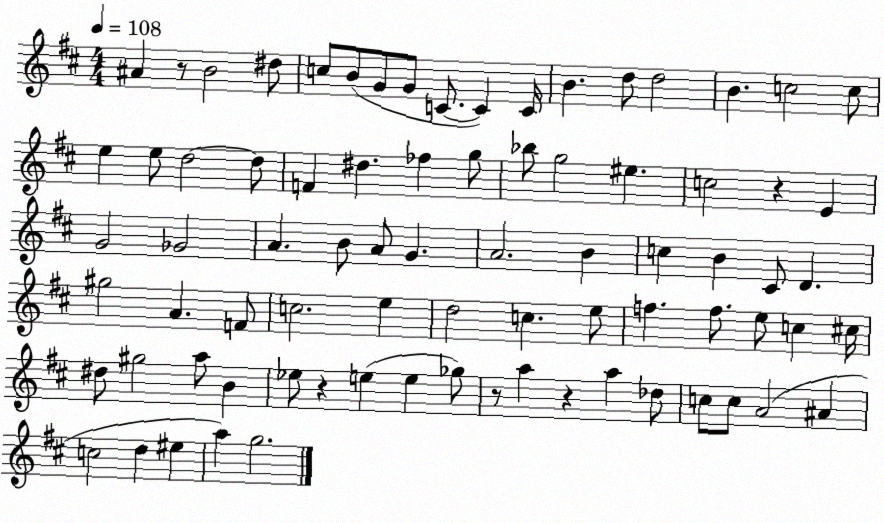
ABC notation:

X:1
T:
M:4/4
L:1/8
Q:1/4=108
K:D
^A2 z B4 ^d | =c (B G G =C3/2- =C2) =C/2 | B3 d d4 | B3 =c4 =c |
e2 e d4- d | =F2 ^d3 _f2 g | _b g4 ^e3 | =c4 z2 E2 |
G4 _G4 | A3 B A G3 | A6 B2 | =c2 B2 ^C D3 |
^g4 A3 =F | =c6 e2 | d4 =c3 e | =f3 =f3/2 e =c2 ^c/2 |
^d ^g4 a B2 | _e z2 (=e2 =e2 _g) | z a2 z2 a2 _d | =c =c (A4 ^A2 |
=c4 d2 ^e2 | a2) g6 |]